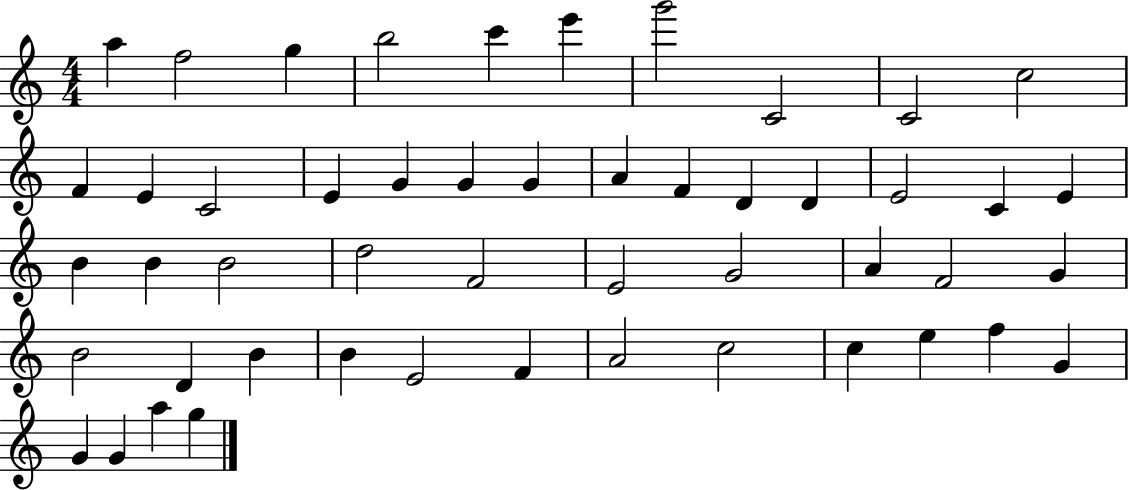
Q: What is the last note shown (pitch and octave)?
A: G5